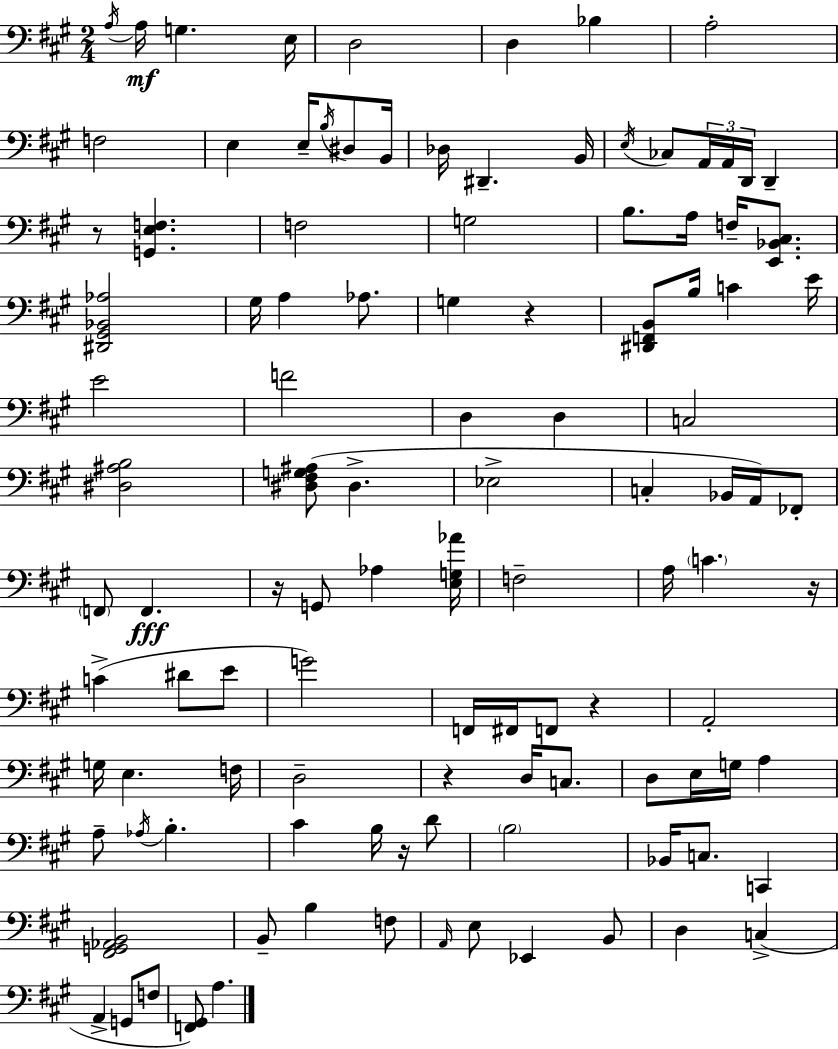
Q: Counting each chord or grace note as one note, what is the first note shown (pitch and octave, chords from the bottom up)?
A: A3